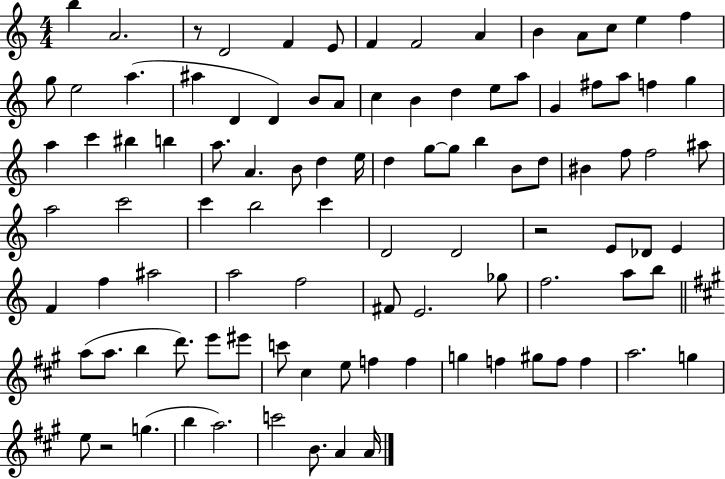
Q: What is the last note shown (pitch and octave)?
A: A4